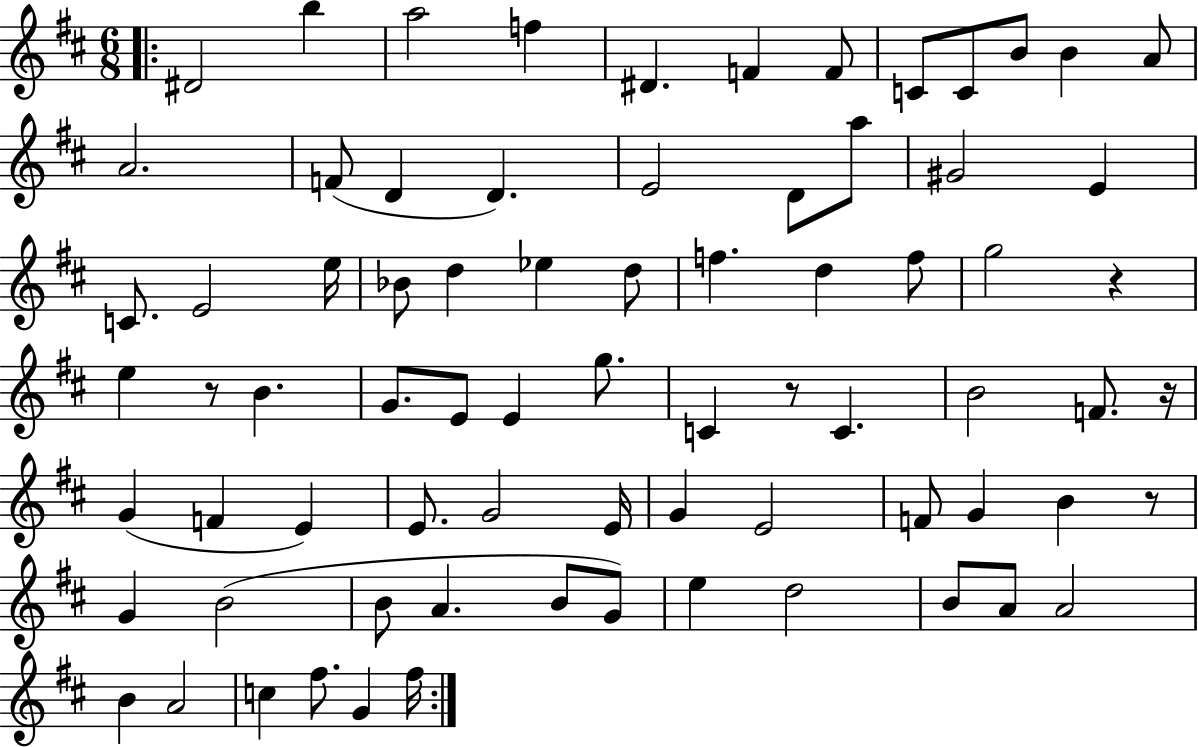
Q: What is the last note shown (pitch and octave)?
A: F#5